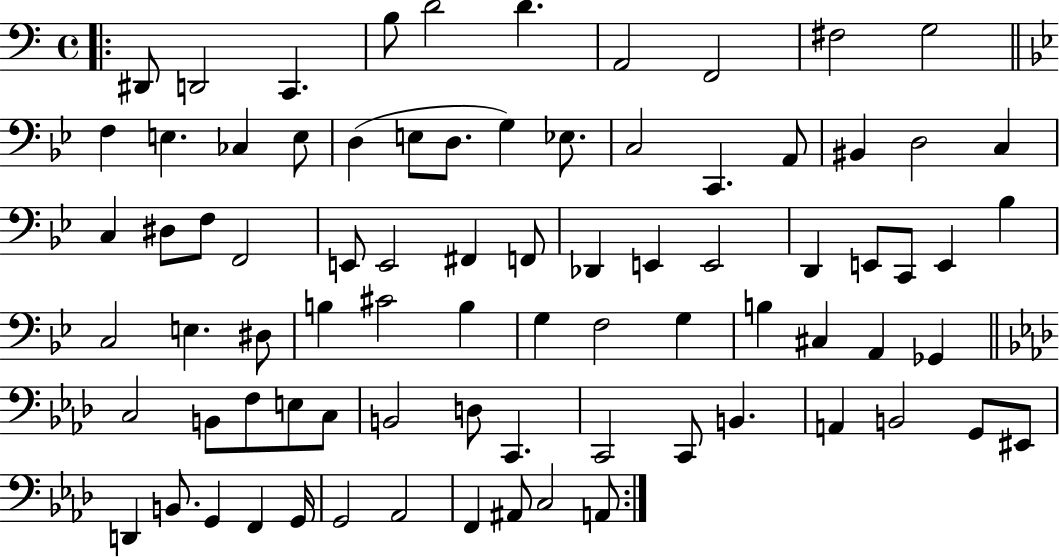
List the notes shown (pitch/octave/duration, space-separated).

D#2/e D2/h C2/q. B3/e D4/h D4/q. A2/h F2/h F#3/h G3/h F3/q E3/q. Cb3/q E3/e D3/q E3/e D3/e. G3/q Eb3/e. C3/h C2/q. A2/e B#2/q D3/h C3/q C3/q D#3/e F3/e F2/h E2/e E2/h F#2/q F2/e Db2/q E2/q E2/h D2/q E2/e C2/e E2/q Bb3/q C3/h E3/q. D#3/e B3/q C#4/h B3/q G3/q F3/h G3/q B3/q C#3/q A2/q Gb2/q C3/h B2/e F3/e E3/e C3/e B2/h D3/e C2/q. C2/h C2/e B2/q. A2/q B2/h G2/e E#2/e D2/q B2/e. G2/q F2/q G2/s G2/h Ab2/h F2/q A#2/e C3/h A2/e